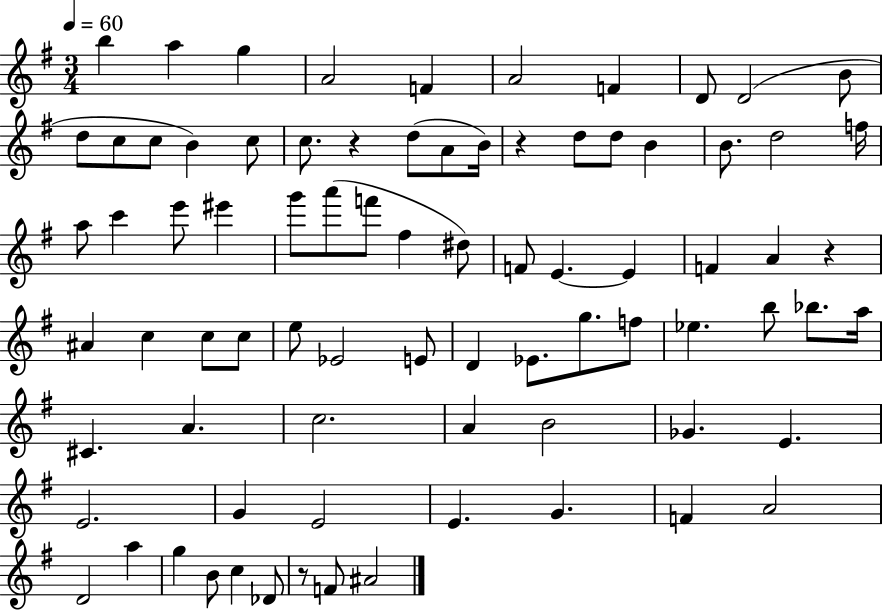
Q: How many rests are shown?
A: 4